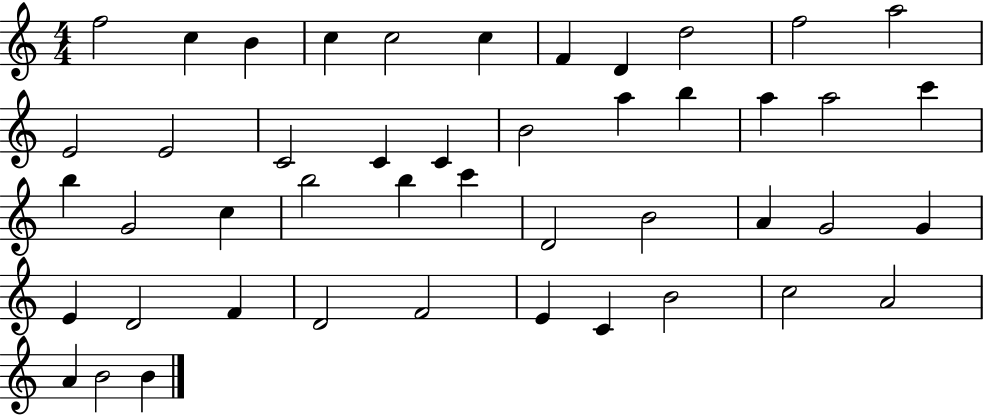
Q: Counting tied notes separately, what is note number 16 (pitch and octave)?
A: C4